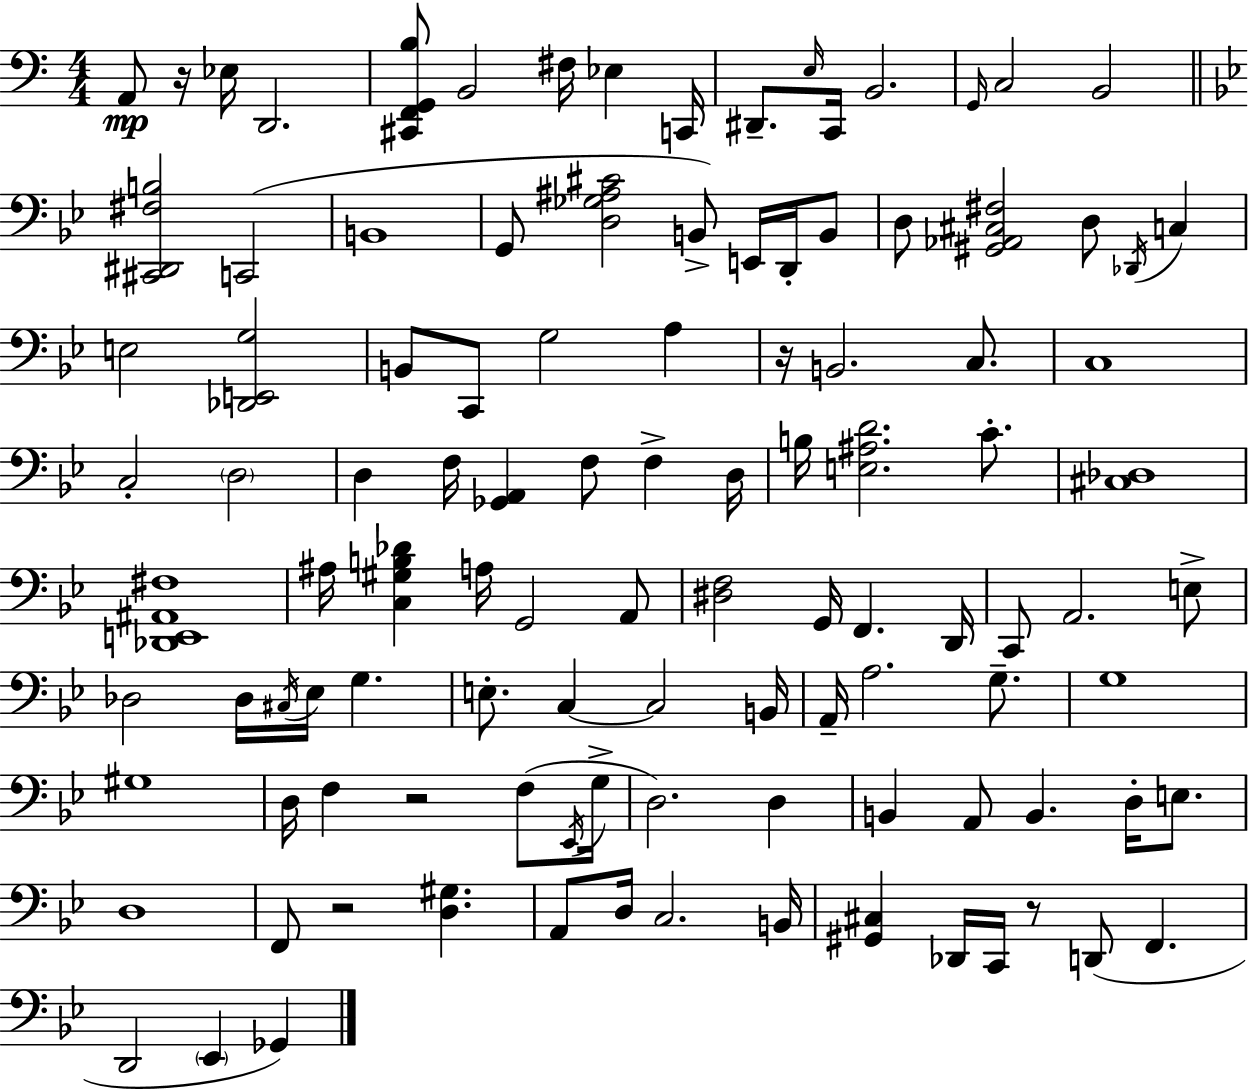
A2/e R/s Eb3/s D2/h. [C#2,F2,G2,B3]/e B2/h F#3/s Eb3/q C2/s D#2/e. {E3/s} C2/s B2/h. {G2/s} C3/h B2/h [C#2,D#2,F#3,B3]/h C2/h B2/w G2/e [D3,Gb3,A#3,C#4]/h B2/e E2/s D2/s B2/e D3/e [G#2,Ab2,C#3,F#3]/h D3/e {Db2/s} C3/q E3/h [Db2,E2,G3]/h B2/e C2/e G3/h A3/q R/s B2/h. C3/e. C3/w C3/h D3/h D3/q F3/s [Gb2,A2]/q F3/e F3/q D3/s B3/s [E3,A#3,D4]/h. C4/e. [C#3,Db3]/w [Db2,E2,A#2,F#3]/w A#3/s [C3,G#3,B3,Db4]/q A3/s G2/h A2/e [D#3,F3]/h G2/s F2/q. D2/s C2/e A2/h. E3/e Db3/h Db3/s {C#3/s} Eb3/s G3/q. E3/e. C3/q C3/h B2/s A2/s A3/h. G3/e. G3/w G#3/w D3/s F3/q R/h F3/e {Eb2/s} G3/s D3/h. D3/q B2/q A2/e B2/q. D3/s E3/e. D3/w F2/e R/h [D3,G#3]/q. A2/e D3/s C3/h. B2/s [G#2,C#3]/q Db2/s C2/s R/e D2/e F2/q. D2/h Eb2/q Gb2/q